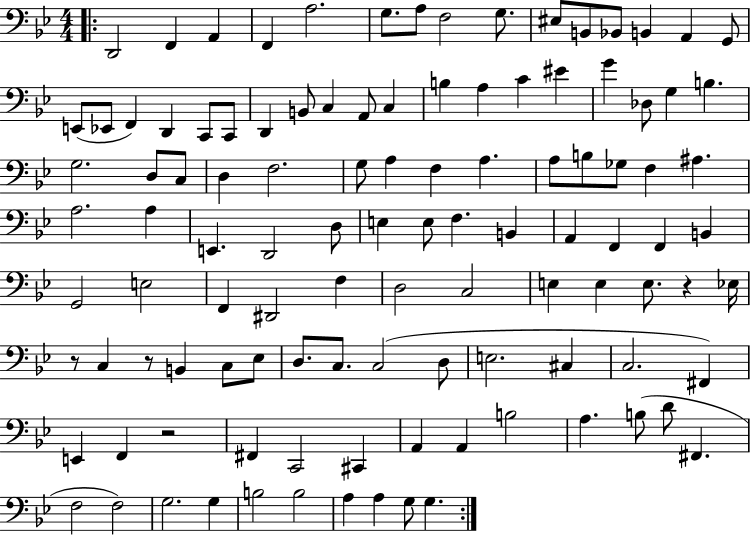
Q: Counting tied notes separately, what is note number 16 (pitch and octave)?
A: E2